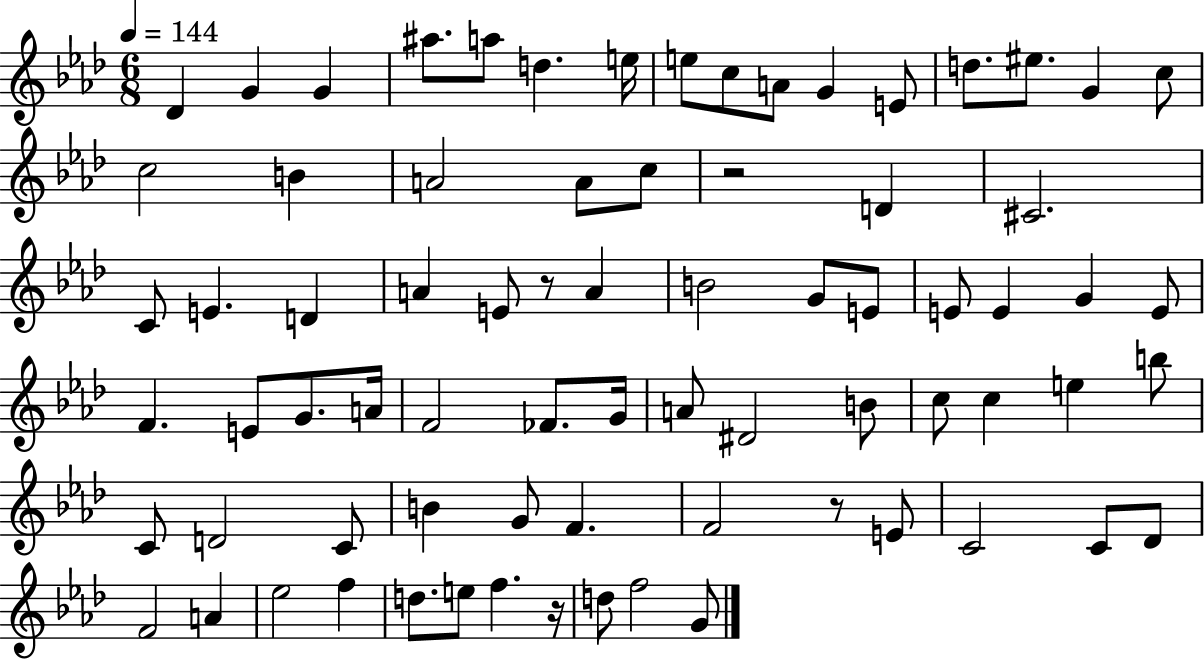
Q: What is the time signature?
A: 6/8